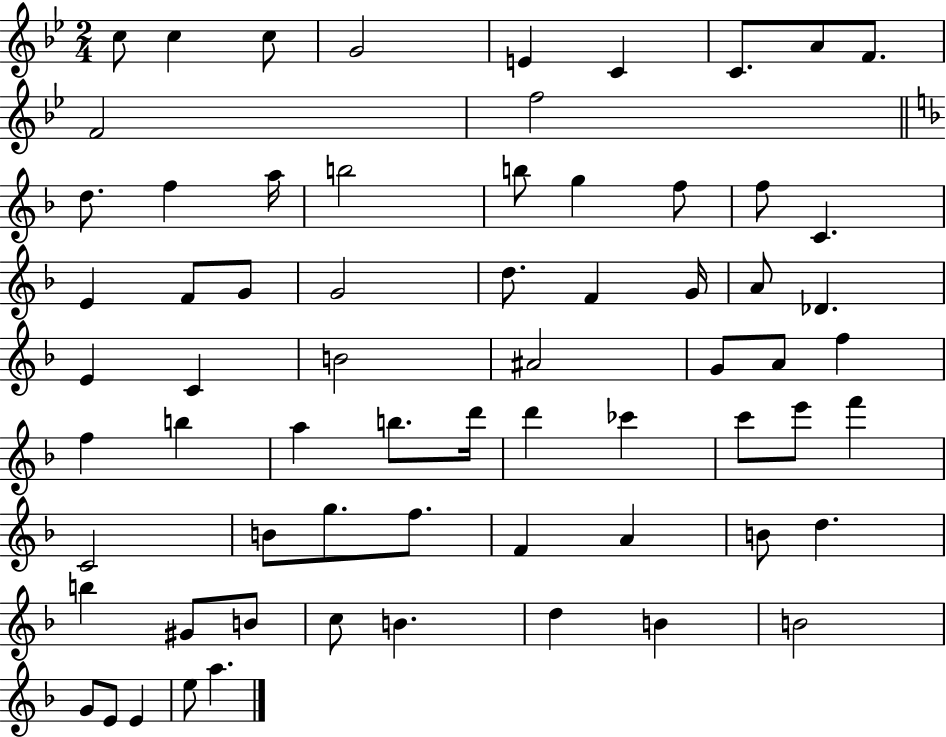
{
  \clef treble
  \numericTimeSignature
  \time 2/4
  \key bes \major
  c''8 c''4 c''8 | g'2 | e'4 c'4 | c'8. a'8 f'8. | \break f'2 | f''2 | \bar "||" \break \key f \major d''8. f''4 a''16 | b''2 | b''8 g''4 f''8 | f''8 c'4. | \break e'4 f'8 g'8 | g'2 | d''8. f'4 g'16 | a'8 des'4. | \break e'4 c'4 | b'2 | ais'2 | g'8 a'8 f''4 | \break f''4 b''4 | a''4 b''8. d'''16 | d'''4 ces'''4 | c'''8 e'''8 f'''4 | \break c'2 | b'8 g''8. f''8. | f'4 a'4 | b'8 d''4. | \break b''4 gis'8 b'8 | c''8 b'4. | d''4 b'4 | b'2 | \break g'8 e'8 e'4 | e''8 a''4. | \bar "|."
}